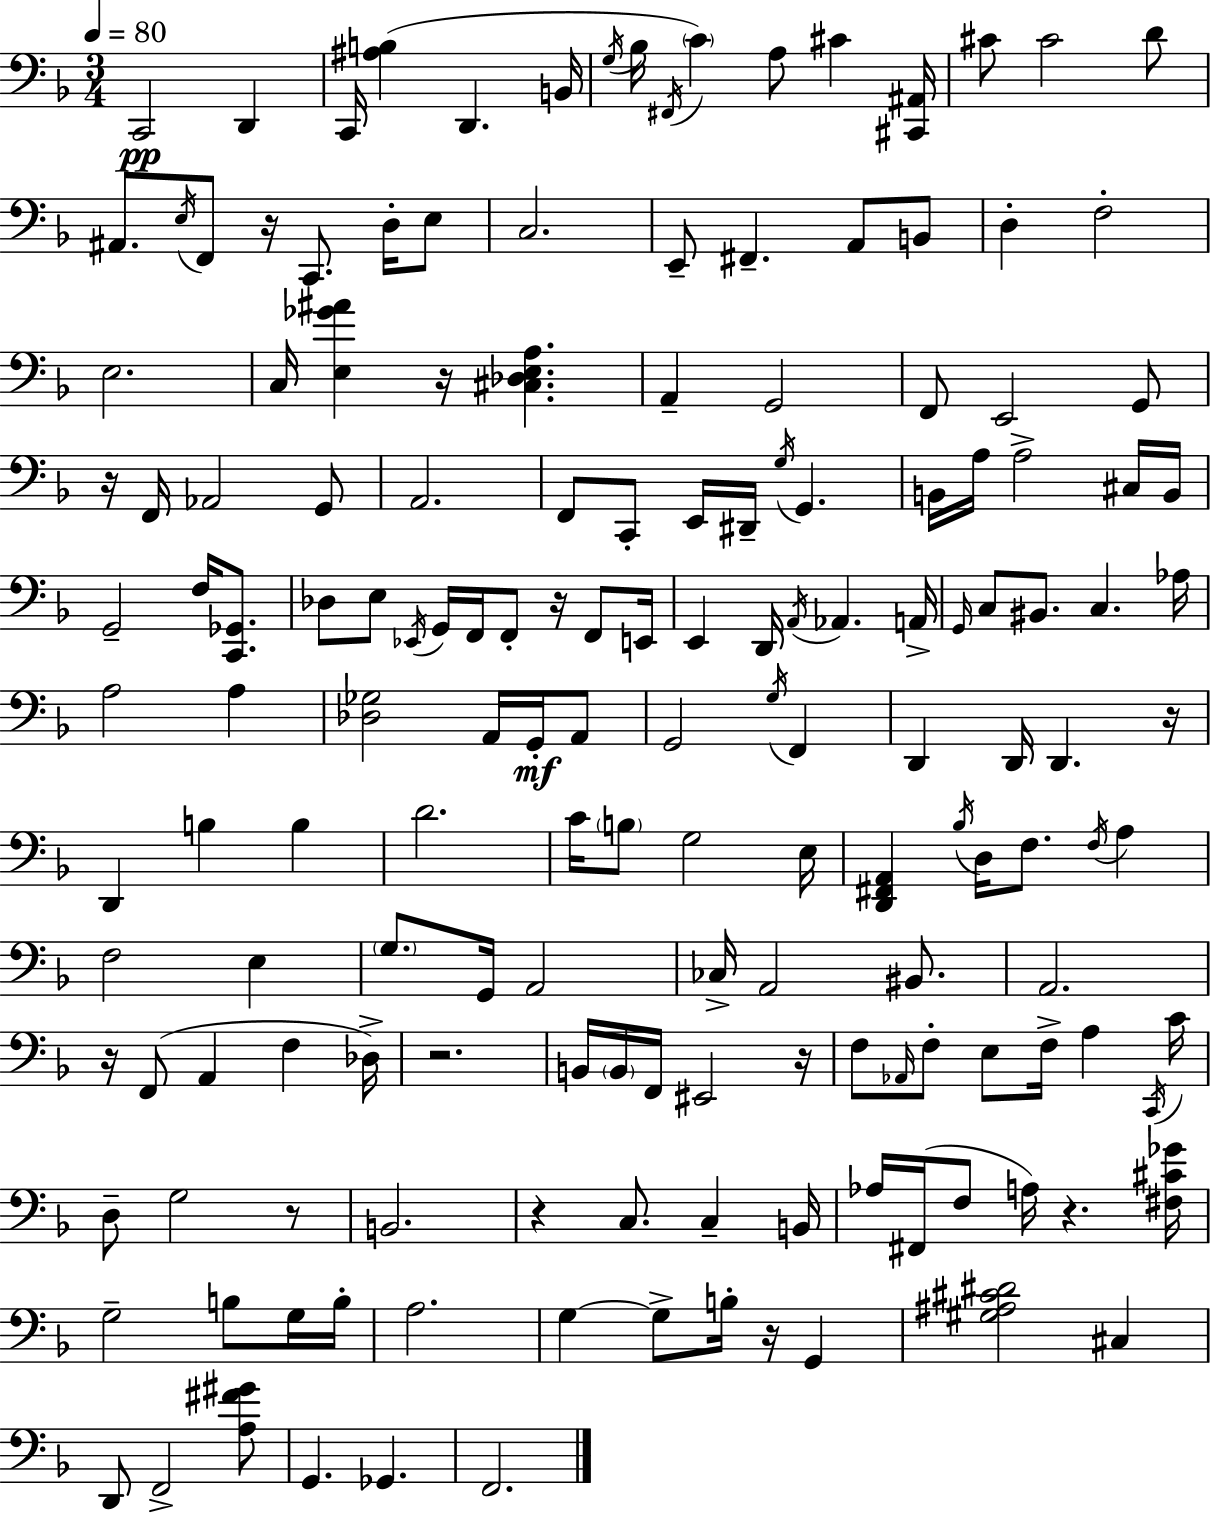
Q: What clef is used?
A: bass